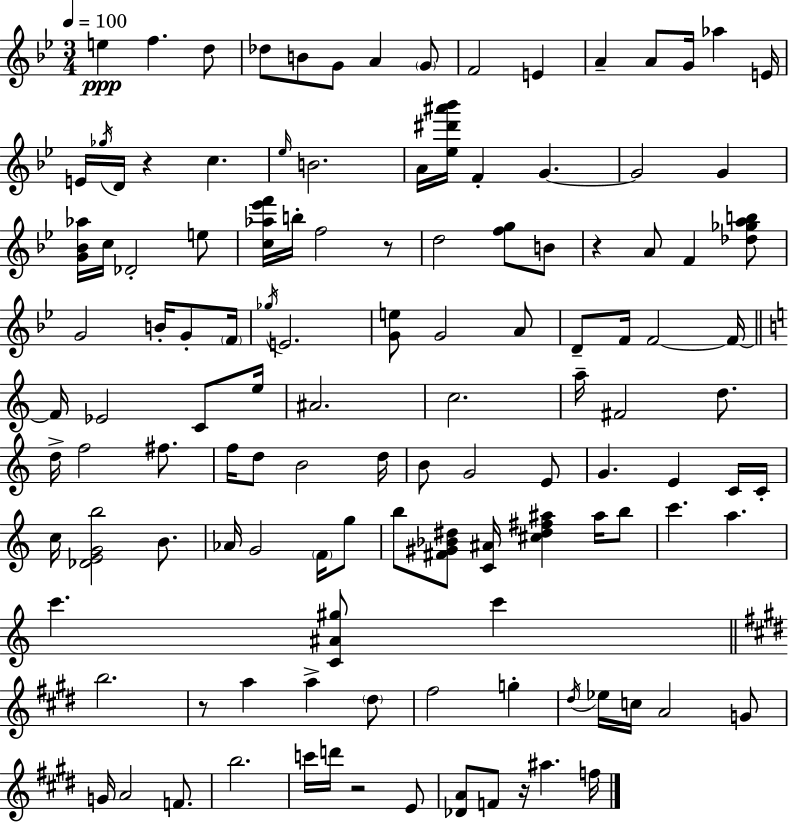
{
  \clef treble
  \numericTimeSignature
  \time 3/4
  \key g \minor
  \tempo 4 = 100
  e''4\ppp f''4. d''8 | des''8 b'8 g'8 a'4 \parenthesize g'8 | f'2 e'4 | a'4-- a'8 g'16 aes''4 e'16 | \break e'16 \acciaccatura { ges''16 } d'16 r4 c''4. | \grace { ees''16 } b'2. | a'16 <ees'' dis''' ais''' bes'''>16 f'4-. g'4.~ | g'2 g'4 | \break <g' bes' aes''>16 c''16 des'2-. e''8 | <c'' aes'' ees''' f'''>16 b''16-. f''2 r8 | d''2 <f'' g''>8 b'8 | r4 a'8 f'4 <des'' ges'' a'' b''>8 | \break g'2 b'16-. g'8-. \parenthesize f'16 | \acciaccatura { ges''16 } e'2. | <g' e''>8 g'2 a'8 | d'8-- f'16 f'2~ f'16~ | \break \bar "||" \break \key a \minor f'16 ees'2 c'8 e''16 | ais'2. | c''2. | a''16-- fis'2 d''8. | \break d''16-> f''2 fis''8. | f''16 d''8 b'2 d''16 | b'8 g'2 e'8 | g'4. e'4 c'16 c'16-. | \break c''16 <des' e' g' b''>2 b'8. | aes'16 g'2 \parenthesize f'16 g''8 | b''8 <fis' gis' bes' dis''>8 <c' ais'>16 <cis'' dis'' fis'' ais''>4 ais''16 b''8 | c'''4. a''4. | \break c'''4. <c' ais' gis''>8 c'''4 | \bar "||" \break \key e \major b''2. | r8 a''4 a''4-> \parenthesize dis''8 | fis''2 g''4-. | \acciaccatura { dis''16 } ees''16 c''16 a'2 g'8 | \break g'16 a'2 f'8. | b''2. | c'''16 d'''16 r2 e'8 | <des' a'>8 f'8 r16 ais''4. f''16 | \break \bar "|."
}